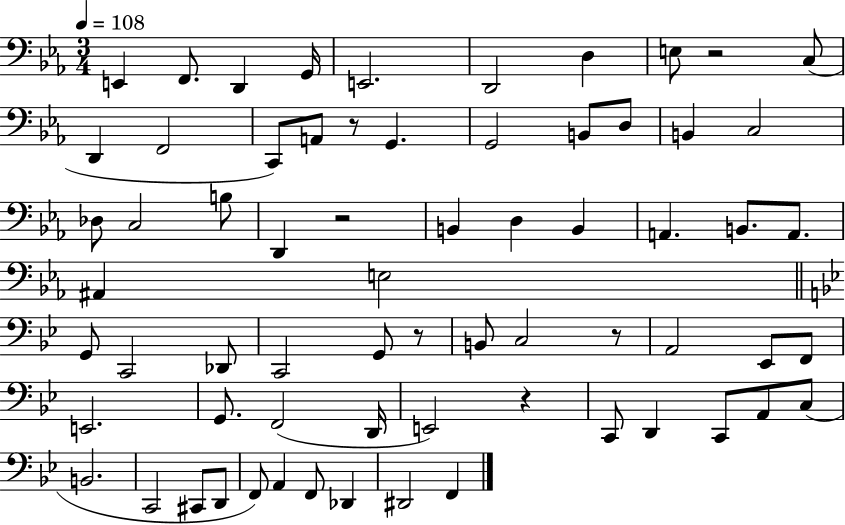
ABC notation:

X:1
T:
M:3/4
L:1/8
Q:1/4=108
K:Eb clef=bass
=E,,2 F,,3/2 D,,2 G,,/2 | =E,,6 | D,,4 D,2 | =E, z4 (C, |
D,,2 F,,4 | C,,) =A,, z G,,3 | G,,4 =B,, D, | =B,,2 C,4 |
_D, C,4 =B, | D,,2 z4 | =B,,2 D,2 =B,,2 | =A,,3 =B,,3/2 =A,,3/2 |
^A,,2 =E,4 ||
K:Gm clef=bass
G,, C,,4 _D,, | C,,4 G,, z | =B,, C,4 z | A,,4 E,, F,, |
=E,,6 | G,,3/2 (F,,4 D,,/2 | =E,,4) z2 | C,, D,,2 C,, A,, (C, |
=B,,6 | C,,4 ^C,, D,, | F,,) A,,2 F,, _D,,2 | ^D,,4 F,,2 |]